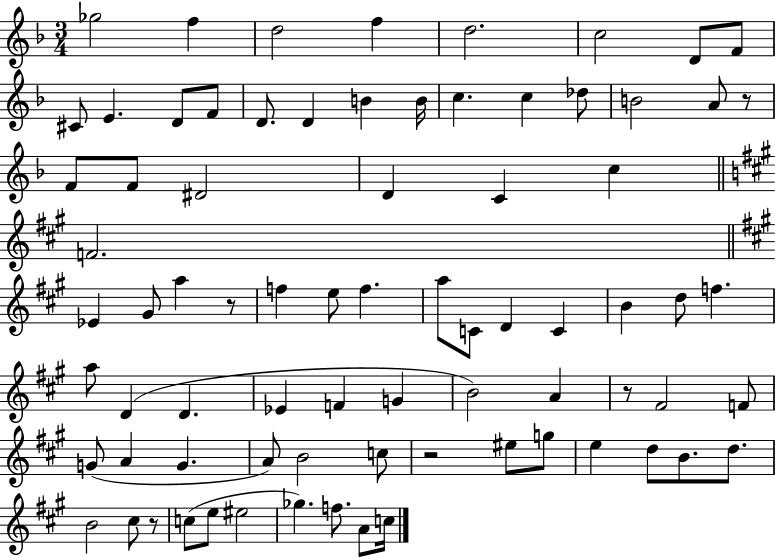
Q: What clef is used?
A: treble